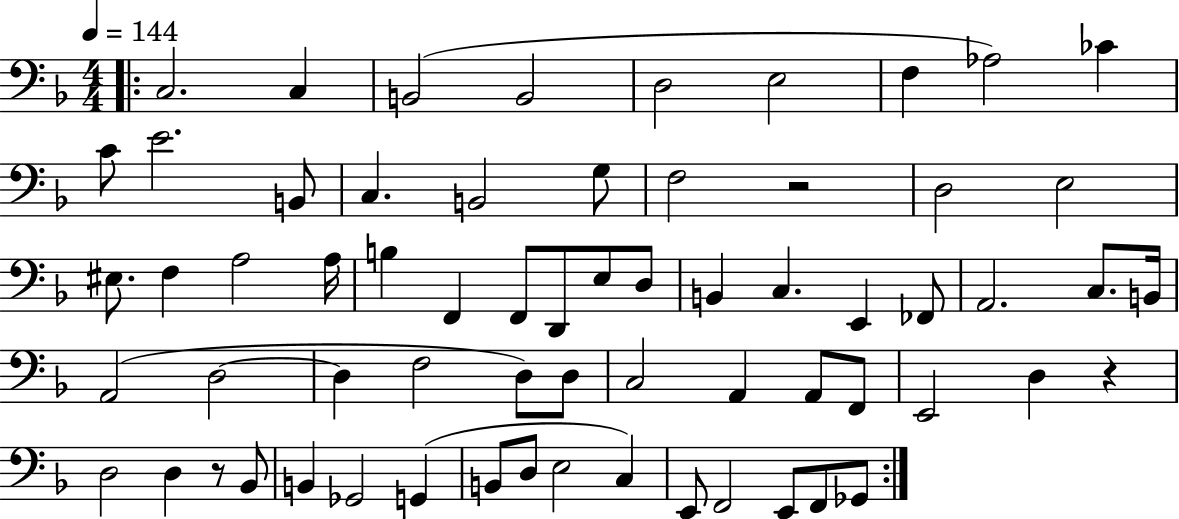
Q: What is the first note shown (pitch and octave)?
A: C3